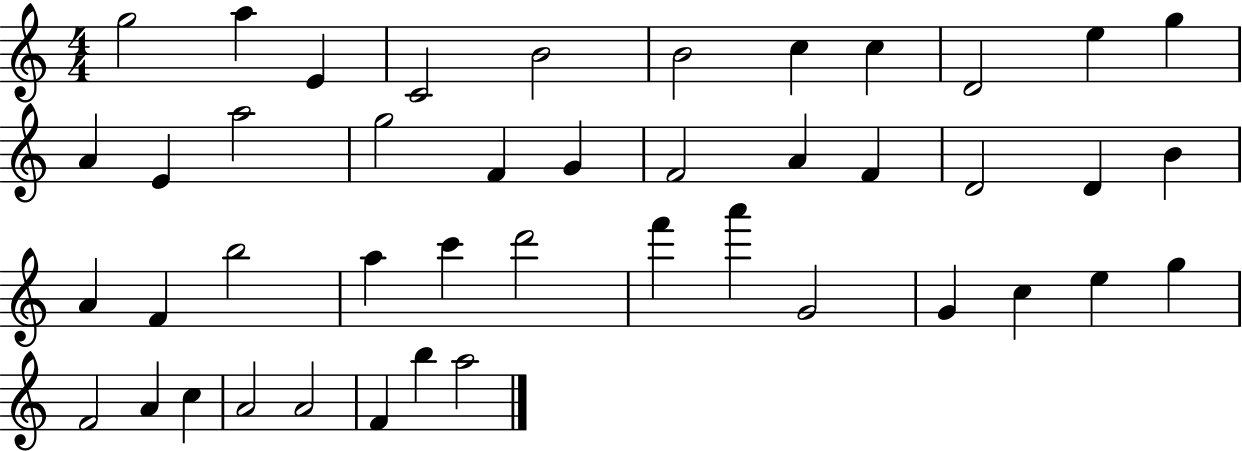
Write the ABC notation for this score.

X:1
T:
M:4/4
L:1/8
K:C
g4 a2 E2 | C4 B4 | B4 c2 c2 | D4 e2 g2 |
A2 E2 a4 | g4 F2 G2 | F4 A2 F2 | D4 D2 B2 |
A2 F2 b4 | a2 c'2 d'4 | f'2 a'2 G4 | G2 c2 e2 g2 |
F4 A2 c2 | A4 A4 | F2 b2 a4 |]